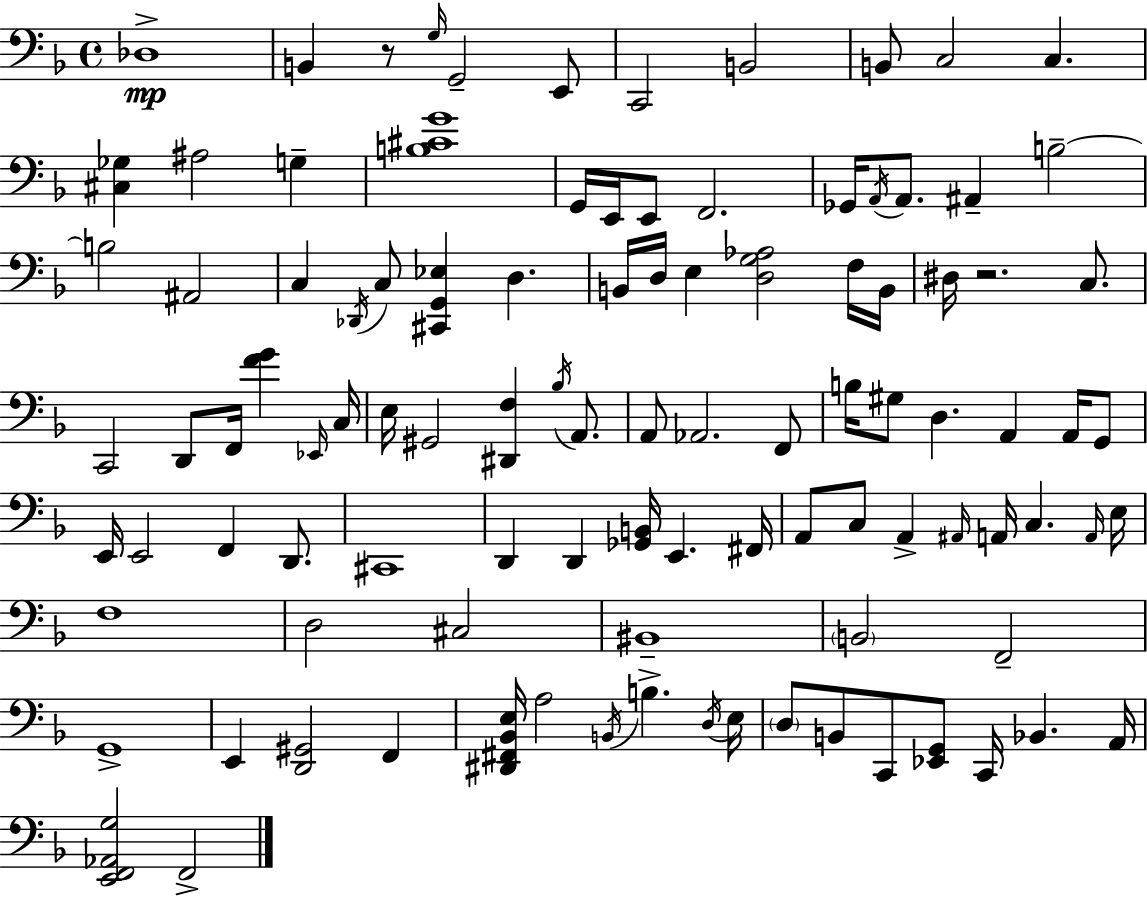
X:1
T:
M:C
L:1/8
K:Dm clef=bass
!mp!!accent!_D,8 | =B,,2 z {G,/2} !tenuto!G,,4 E,, | C,,4 =B,,4 | =B,, C,4 C,3 |
[^C,_G,]2 ^A,4 !tenuto!=G,2 | [=B,^CG]8 | G,,/2 E,,/2 E,, F,,6 | _G,,/2 {/A,,/2} A,,3/2 !tenuto!^A,,2 !tenuto!=B,4- |
=B,4 ^A,,4 | C,2 {/_D,,/2} C, [^C,,G,,_E,]2 =D,3 | =B,,/2 D,/2 E,2 [D,G,_A,]4 F,/2 =B,,/2 | ^D,/2 z6 C,3/2 |
C,,4 D,, F,,/2 [FG]2 {_E,,/2} C,/2 | E,/2 ^G,,4 [^D,,F,]2 {/B,/2} A,,3/2 | A,, _A,,6 F,, | =B,/2 ^G, D,3 A,,2 A,,/2 =G,, |
E,,/2 E,,4 F,,2 D,,3/2 | ^C,,8 | D,,2 D,,2 [_G,,=B,,]/2 E,,3 ^F,,/2 | A,, C, !accent!A,,2 {^A,,/2} =A,,/2 C,3 {=A,,/2} E,/2 |
F,8 | D,4 ^C,4 | !tenuto!^B,,8 | =B,,4 !tenuto!F,,4 |
!accent!G,,8 | E,,2 [D,,^G,,]4 F,,2 | [^D,,^F,,B,,E,]/2 A,4 {/=B,,/2} !accent!=B,3 {/=D,/2} E,/2 | D, =B,, C,, [_E,,G,,] C,,/2 _B,,3 A,,/2 |
[E,,F,,_A,,G,]4 !accent!F,,4 |]